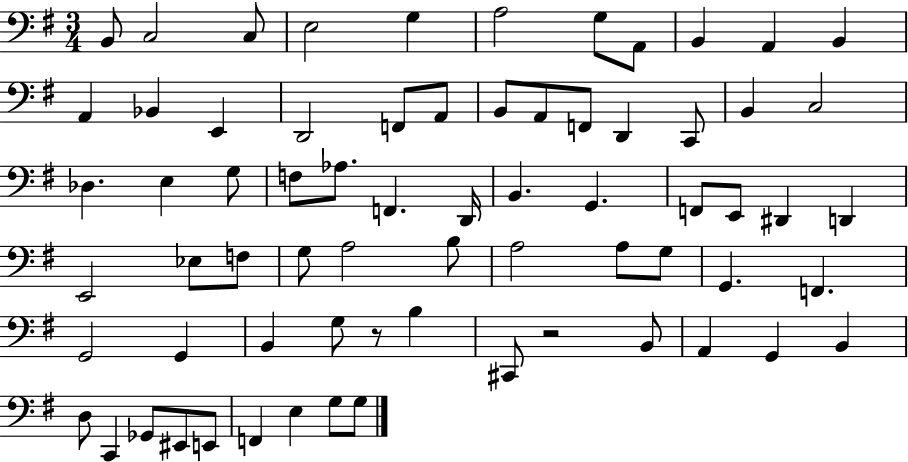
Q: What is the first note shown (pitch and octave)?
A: B2